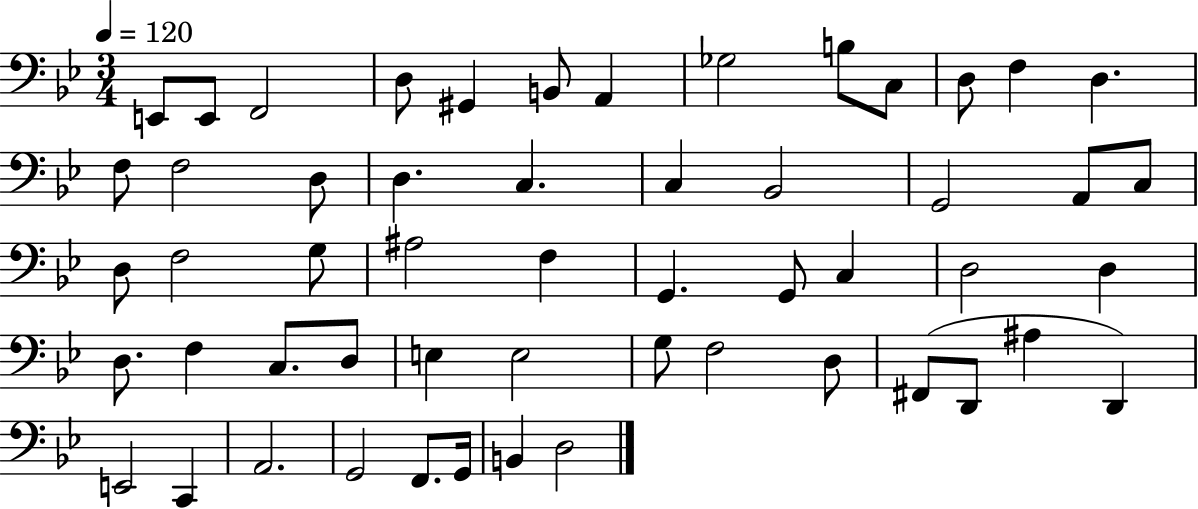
X:1
T:
M:3/4
L:1/8
Q:1/4=120
K:Bb clef=bass
=E,, =E,, F,,4 | D, ^G,,2 =B,, A,,2 | _G,4 =B, C, | D, F,2 D,3 |
F, F,4 D, | D,3 C,3 | C,2 B,,4 | G,,4 A,, C, |
D, F,4 G, | ^A,4 F,2 | G,,3 G,, C,2 | D,4 D,2 |
D,3/2 F,2 C,3/2 D, | =E,2 =E,4 | G, F,4 D, | (^F,, D,, ^A,2 D,,2) |
=E,,4 C,,2 | A,,6 | G,,4 F,,3/2 G,,/2 | =B,,2 D,4 |]